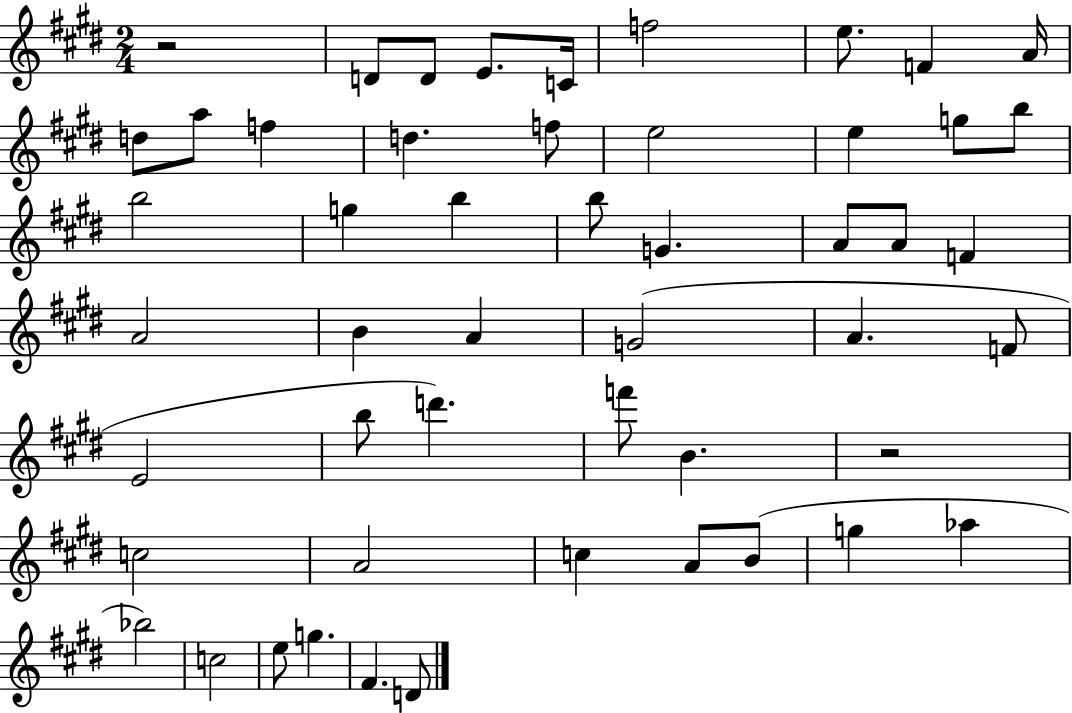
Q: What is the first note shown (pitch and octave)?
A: D4